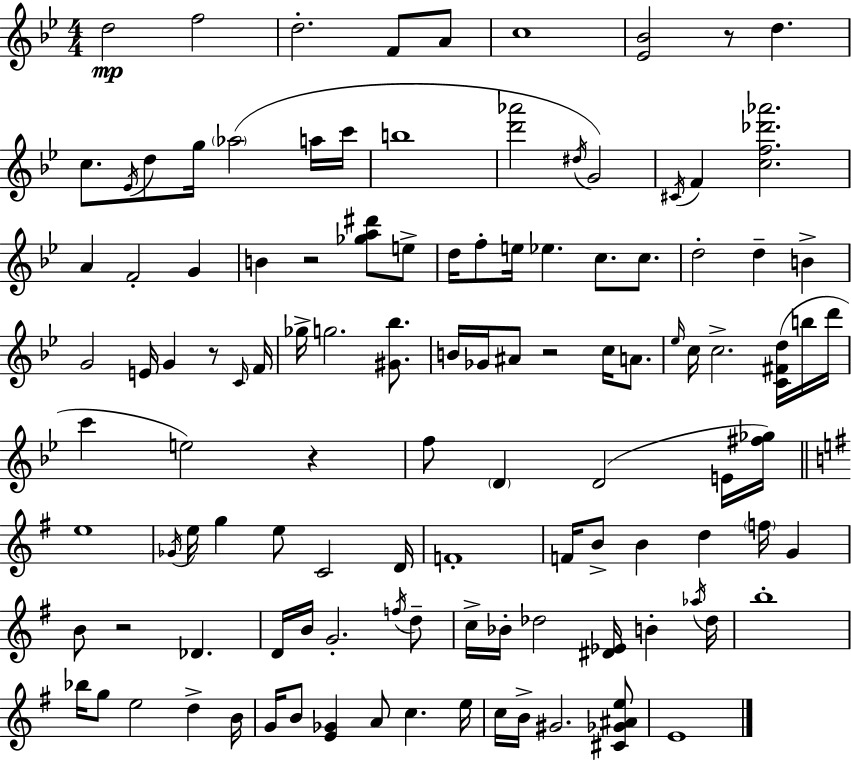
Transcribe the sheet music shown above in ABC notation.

X:1
T:
M:4/4
L:1/8
K:Bb
!mp!d4 f4 | .d6 F A | c8 | [EB]4 z d3 |
c3/2 {/E/2} d g/2 (_a4 =a/2 c'/2 | =b8 | [d'_a']4 {/^d/2} G4) | {/^C/2} F2 [=cf_d'_a']6 |
A2 .F4 G2 | =B2 z4 [_ga^d'] !accent!=e | d/2 .f =e/2 _e3 c3/2 c3/2 | .d4 !tenuto!d2 !accent!=B2 |
G4 =E/2 G2 z {C/2} F/2 | !accent!_g/2 =g6 [^Gb]3/2 | =B/2 _G/2 ^A z4 c/2 =A3/2 | {e/2} c/2 !accent!c6 ([C^Fd]/2 =b/2 d'/2 |
c'2 =e4) z2 | f D2 (D4 =E/2 [^f_g]/2) ||
K:Em
e8 | {/_G/2} e/2 =g2 e C4 D/2 | .=F8 | =F/2 !accent!B B2 d2 =f/2 G2 |
B z4 _D3 | D/2 B/2 .G6 {/=f/2} !tenuto!d | !accent!c/2 ._B/2 _d4 [^D_E]/2 .=B2 {/_a/2} _d/2 | .b8 |
_b/2 g e4 !accent!d2 =B/2 | G/2 B [E_G]2 A c3 e/2 | c/2 !accent!B/2 ^G6 [^C_G^Ae] | E8 |]